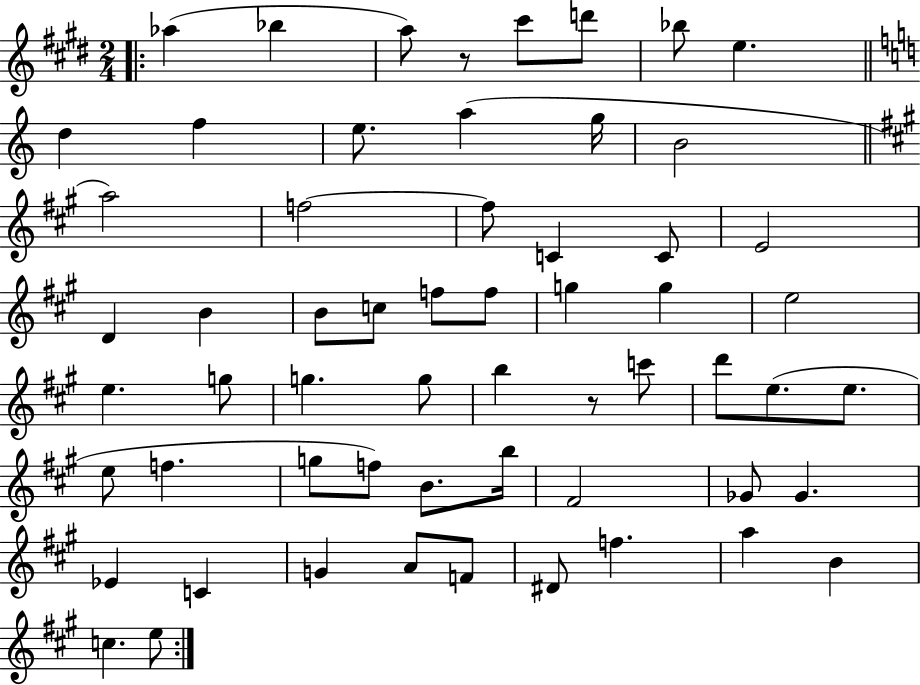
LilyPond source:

{
  \clef treble
  \numericTimeSignature
  \time 2/4
  \key e \major
  \repeat volta 2 { \bar ".|:" aes''4( bes''4 | a''8) r8 cis'''8 d'''8 | bes''8 e''4. | \bar "||" \break \key c \major d''4 f''4 | e''8. a''4( g''16 | b'2 | \bar "||" \break \key a \major a''2) | f''2~ | f''8 c'4 c'8 | e'2 | \break d'4 b'4 | b'8 c''8 f''8 f''8 | g''4 g''4 | e''2 | \break e''4. g''8 | g''4. g''8 | b''4 r8 c'''8 | d'''8 e''8.( e''8. | \break e''8 f''4. | g''8 f''8) b'8. b''16 | fis'2 | ges'8 ges'4. | \break ees'4 c'4 | g'4 a'8 f'8 | dis'8 f''4. | a''4 b'4 | \break c''4. e''8 | }
}